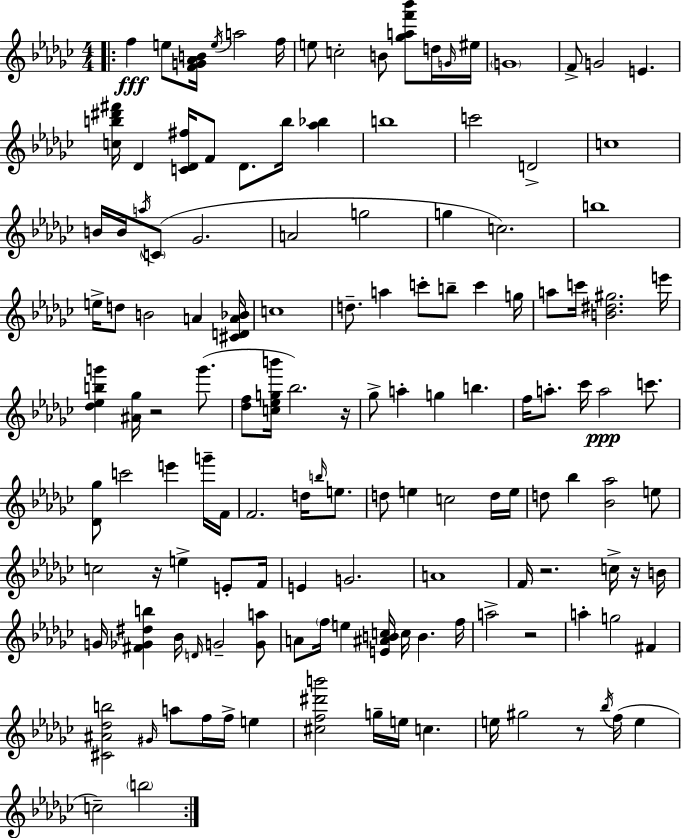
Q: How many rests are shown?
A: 7